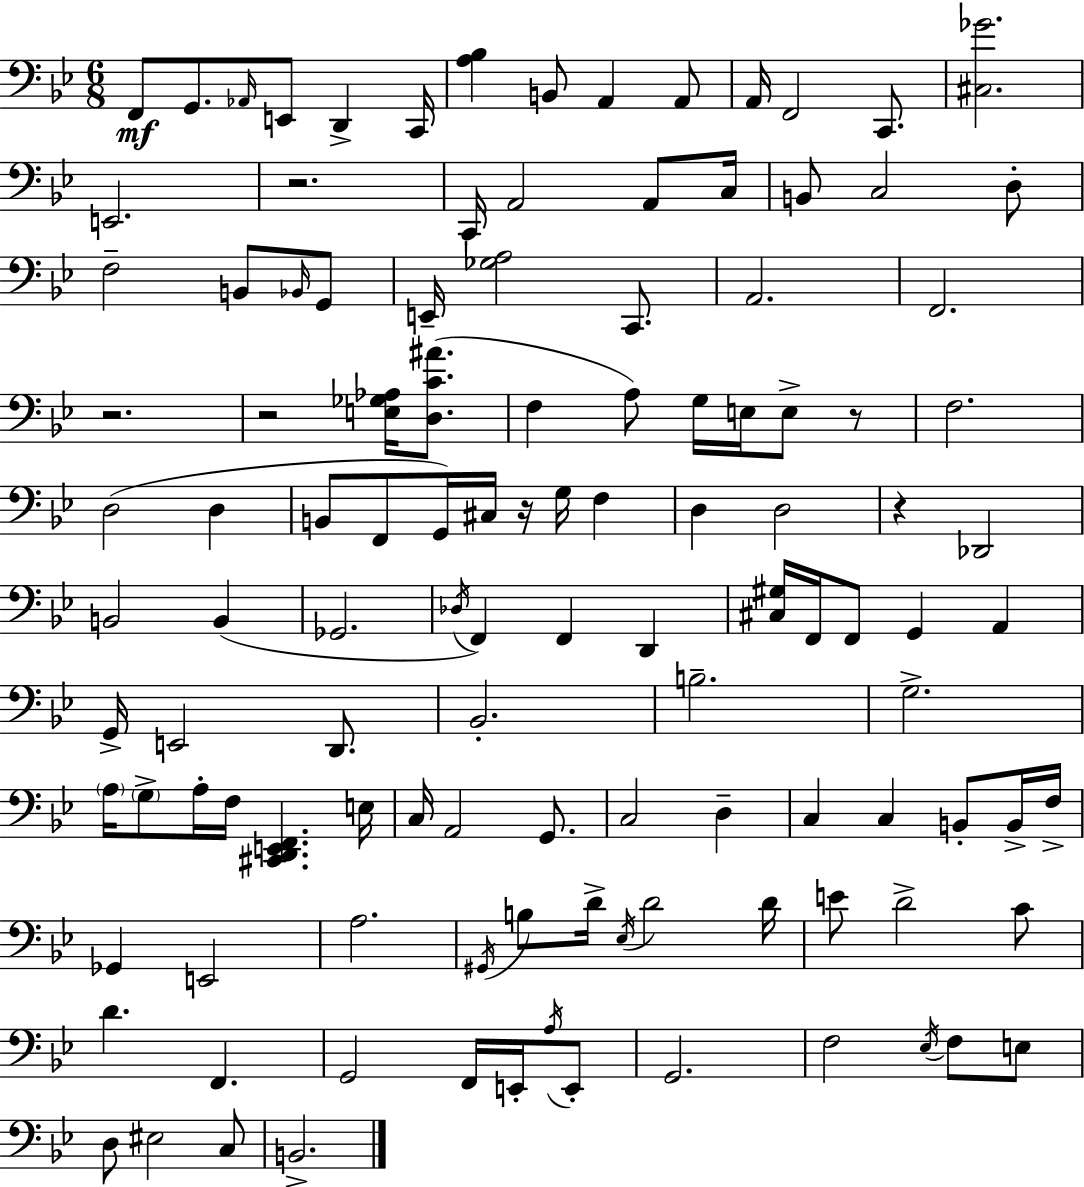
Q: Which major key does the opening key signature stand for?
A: Bb major